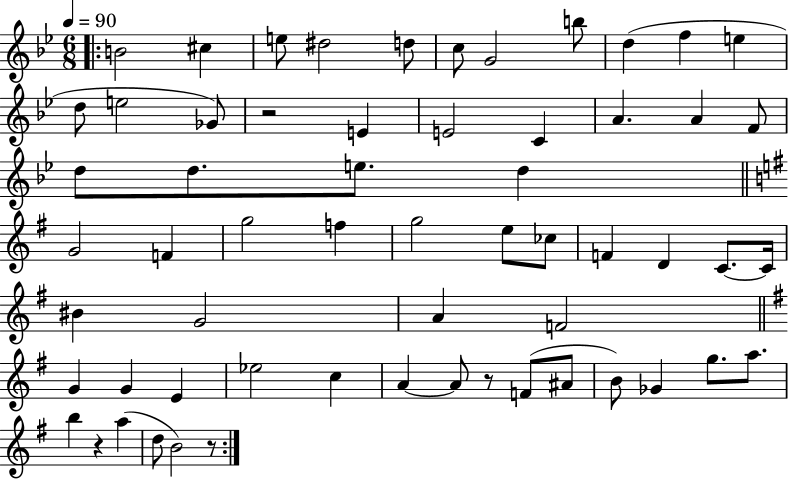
{
  \clef treble
  \numericTimeSignature
  \time 6/8
  \key bes \major
  \tempo 4 = 90
  \repeat volta 2 { \bar ".|:" b'2 cis''4 | e''8 dis''2 d''8 | c''8 g'2 b''8 | d''4( f''4 e''4 | \break d''8 e''2 ges'8) | r2 e'4 | e'2 c'4 | a'4. a'4 f'8 | \break d''8 d''8. e''8. d''4 | \bar "||" \break \key g \major g'2 f'4 | g''2 f''4 | g''2 e''8 ces''8 | f'4 d'4 c'8.~ c'16 | \break bis'4 g'2 | a'4 f'2 | \bar "||" \break \key g \major g'4 g'4 e'4 | ees''2 c''4 | a'4~ a'8 r8 f'8( ais'8 | b'8) ges'4 g''8. a''8. | \break b''4 r4 a''4( | d''8 b'2) r8 | }
}